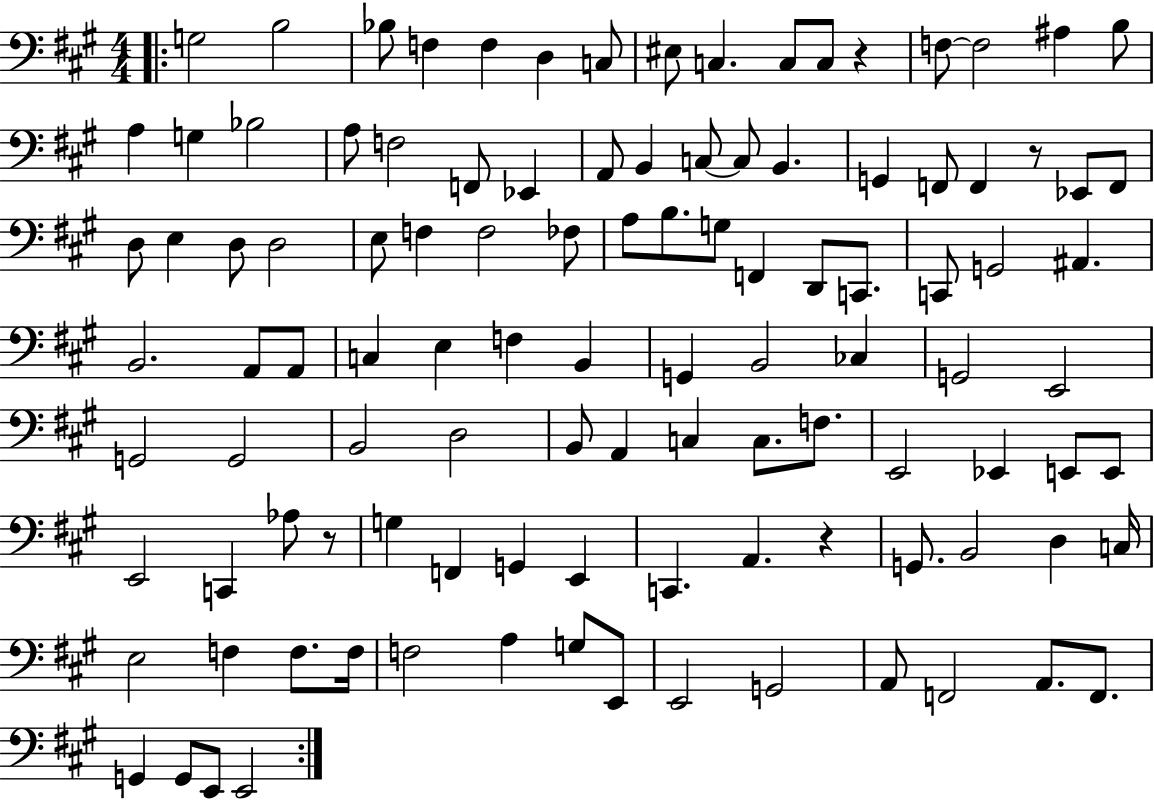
G3/h B3/h Bb3/e F3/q F3/q D3/q C3/e E#3/e C3/q. C3/e C3/e R/q F3/e F3/h A#3/q B3/e A3/q G3/q Bb3/h A3/e F3/h F2/e Eb2/q A2/e B2/q C3/e C3/e B2/q. G2/q F2/e F2/q R/e Eb2/e F2/e D3/e E3/q D3/e D3/h E3/e F3/q F3/h Fb3/e A3/e B3/e. G3/e F2/q D2/e C2/e. C2/e G2/h A#2/q. B2/h. A2/e A2/e C3/q E3/q F3/q B2/q G2/q B2/h Cb3/q G2/h E2/h G2/h G2/h B2/h D3/h B2/e A2/q C3/q C3/e. F3/e. E2/h Eb2/q E2/e E2/e E2/h C2/q Ab3/e R/e G3/q F2/q G2/q E2/q C2/q. A2/q. R/q G2/e. B2/h D3/q C3/s E3/h F3/q F3/e. F3/s F3/h A3/q G3/e E2/e E2/h G2/h A2/e F2/h A2/e. F2/e. G2/q G2/e E2/e E2/h